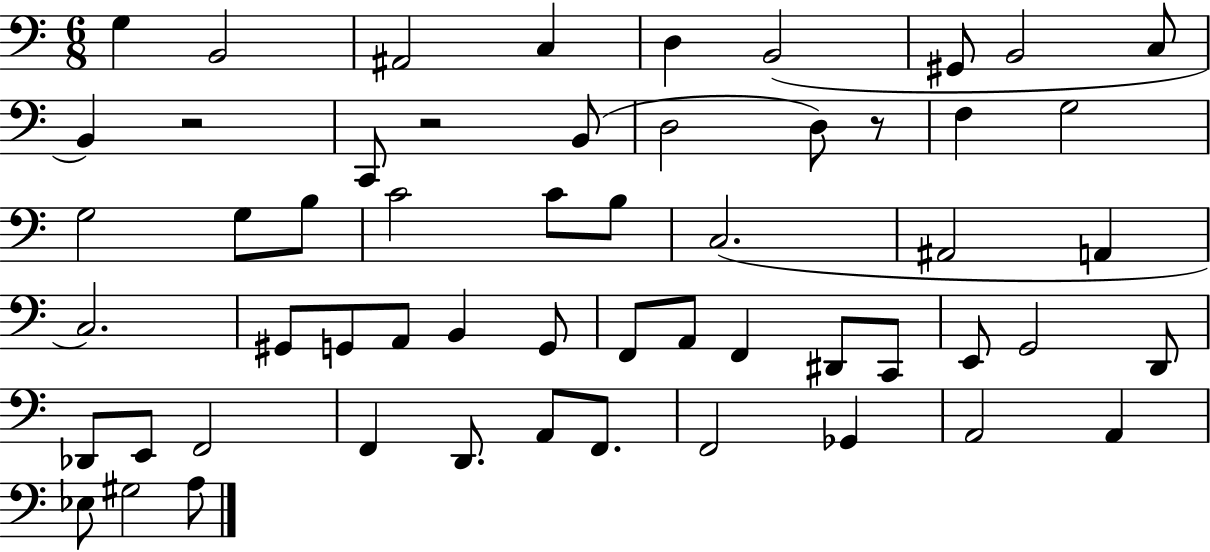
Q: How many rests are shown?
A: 3